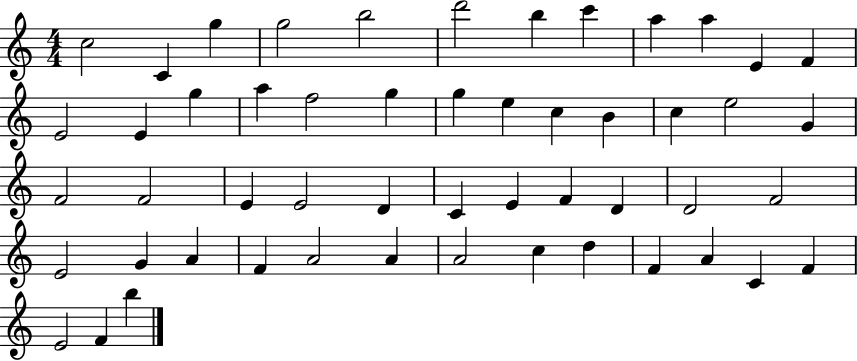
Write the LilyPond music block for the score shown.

{
  \clef treble
  \numericTimeSignature
  \time 4/4
  \key c \major
  c''2 c'4 g''4 | g''2 b''2 | d'''2 b''4 c'''4 | a''4 a''4 e'4 f'4 | \break e'2 e'4 g''4 | a''4 f''2 g''4 | g''4 e''4 c''4 b'4 | c''4 e''2 g'4 | \break f'2 f'2 | e'4 e'2 d'4 | c'4 e'4 f'4 d'4 | d'2 f'2 | \break e'2 g'4 a'4 | f'4 a'2 a'4 | a'2 c''4 d''4 | f'4 a'4 c'4 f'4 | \break e'2 f'4 b''4 | \bar "|."
}